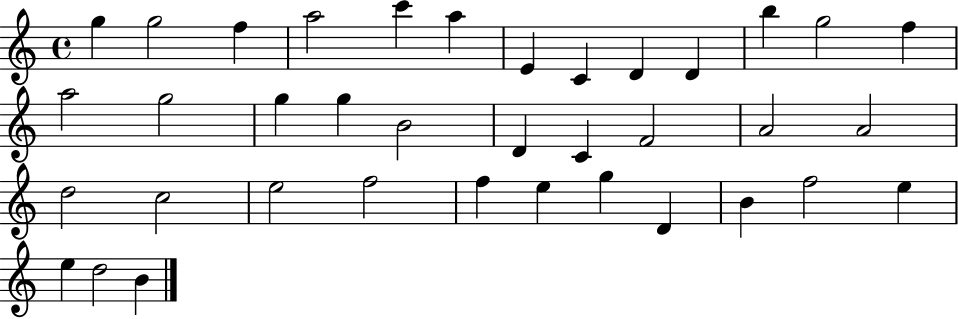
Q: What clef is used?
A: treble